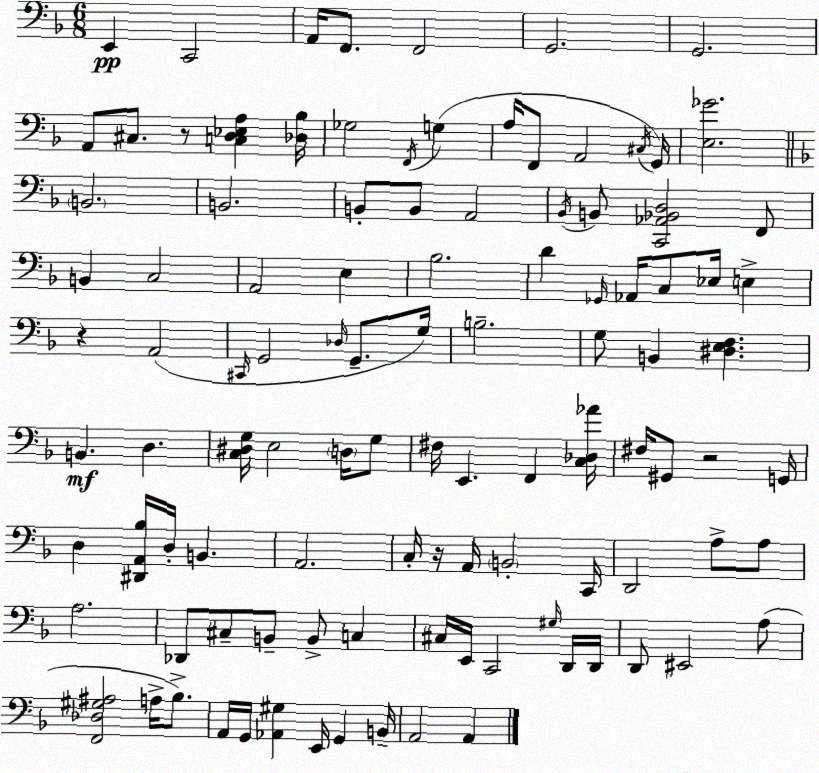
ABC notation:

X:1
T:
M:6/8
L:1/8
K:F clef=bass
!pp!E,,2 C,,4 | A,,/2 F,,3/2 F,,4 | G,,6 | G,,6 |
A,, ^C,3/2 z [=C,D,_E,A,]2 [_D,B,]/2 | _G,4 {/F,,/2} (=G,2 | A,/2 F,, A,,4 {/^C,/2} G,,/2) | [E,_G]6 ||
K:F clef=bass
=B,,6 | =B,,6 | .=B,, =B,, A,,4 | {/B,,/2} =B,, [C,,_A,,_B,,D,]4 F,, |
=B,,2 C,4 | A,,4 E,2 | B,6 | D2 {_G,,/2} _A,,/2 C, _E,/2 !accent!=E,2 |
z2 (A,,4 | {^C,,/2} G,,4 {_D,/2} !tenuto!G,,3/2 G,/2) | !tenuto!=B,6 | G, =B,,2 [^D,E,F,]3 |
!mf!=B,,3 D,3 | [C,^D,G,]/2 E,4 =D,/2 G, | ^F,/2 E,,3 =F,,2 [C,_D,_A]/2 | ^F,/2 ^G,, z4 =G,,/2 |
D,2 [^D,,A,,B,]/2 .=D,/2 =B,,3 | A,,6 | .C,/2 z/2 A,,/2 .=B,,4 C,,/2 | D,,4 !accent!A, A, |
A,6 | _D,, !tenuto!^C, !tenuto!=B,, !accent!=B,, =C,2 | ^C,/2 E,,/2 =C,,4 {^G,/2} D,,/2 D,,/2 | D,, ^E,,4 (A, |
[F,,_D,^G,^A,]4 !accent!=A,/2 !accent!B,3/2) | A,,/2 G,,/2 [_A,,^G,]2 E,,/2 =G,,2 !tenuto!=B,,/2 | A,,4 A,,2 |]